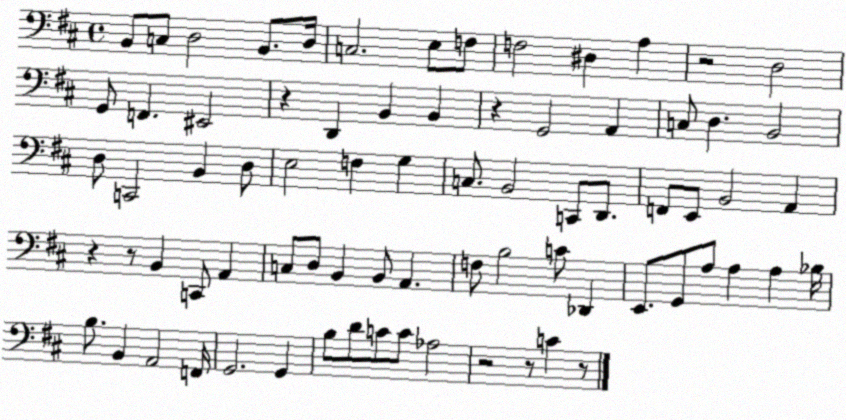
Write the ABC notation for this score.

X:1
T:
M:C
L:1/8
K:D clef=bass
B,, =C, D,4 B,,3/2 D,/2 | =C,6 E, =F, | =F,4 ^D,2 A,2 | z4 D,4 |
G,, =F,,3 ^E,,4 | z2 D,,2 B,,2 B,,2 | z2 G,,4 A,,2 | =C, D,3 B,,4 |
D, =C,,4 B,,2 D, | E,4 =F,2 G,2 | =C,3/2 B,,4 =C,, D,,3/2 | =F,, E,, B,,4 A,,2 |
z2 z B,,2 =C,, A,,2 | =C, D, B,,2 B,, A,,3 | =F, B,4 =C _D,,2 | E,,3/2 G,, A, A,2 A,2 _B,/2 |
B,3/2 B,,2 A,,4 =F,,/2 | G,,6 G,,2 | B, D =C =C _A,4 | z4 z =C2 z |]